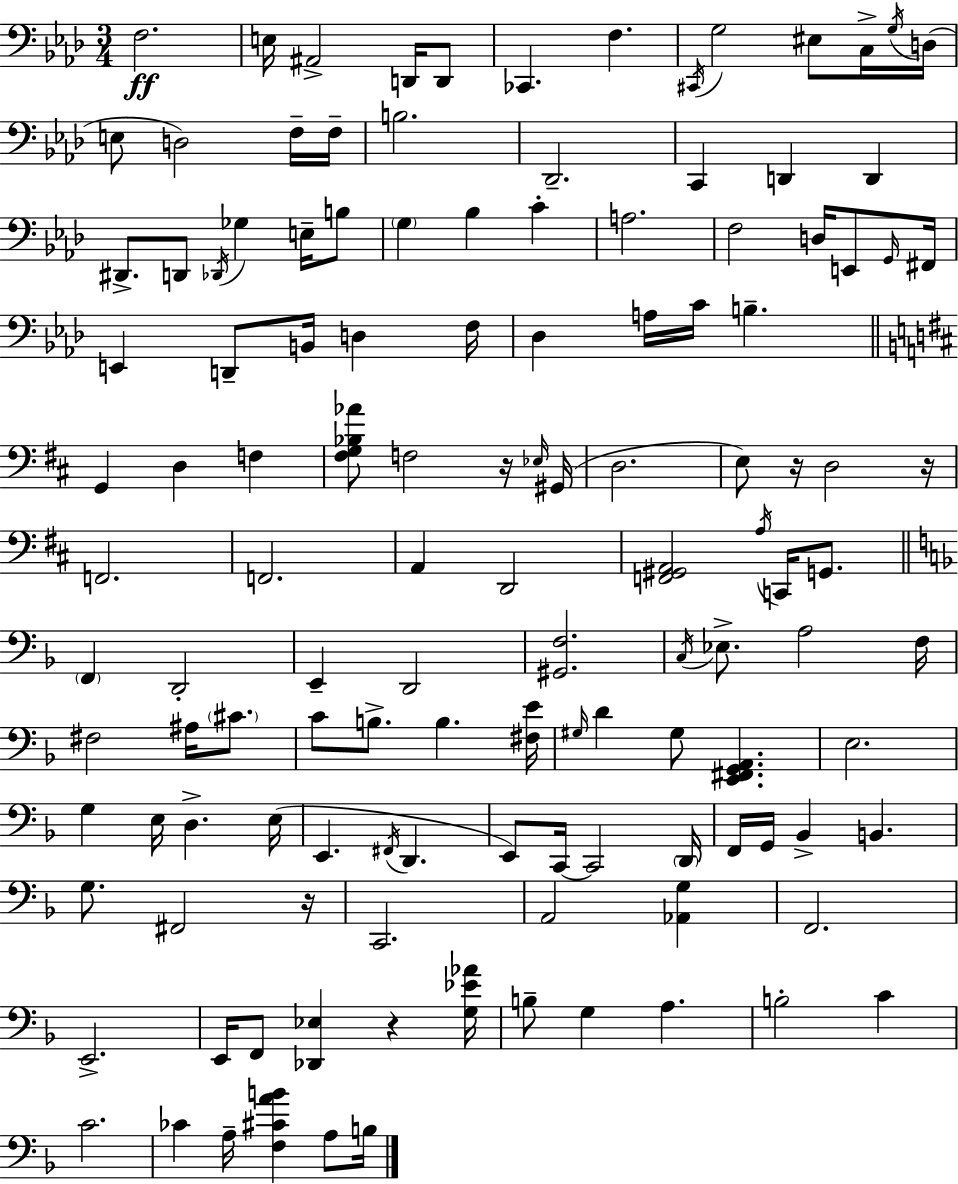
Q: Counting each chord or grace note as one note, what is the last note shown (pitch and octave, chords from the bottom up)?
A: B3